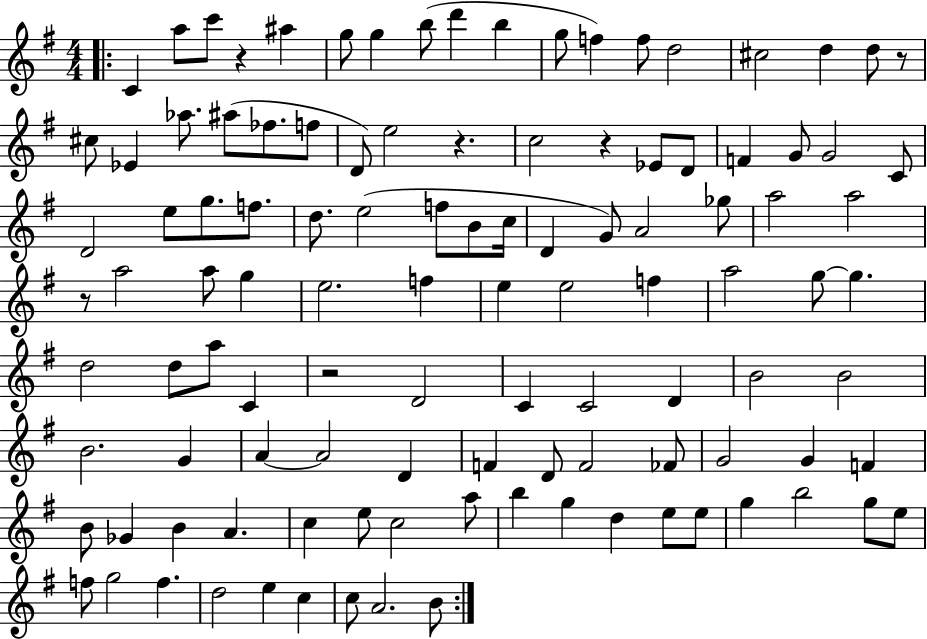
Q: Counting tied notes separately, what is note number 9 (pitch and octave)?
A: B5